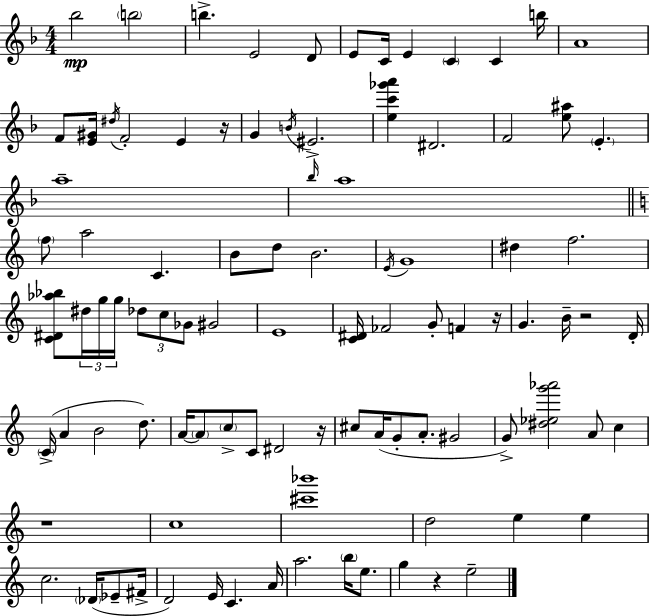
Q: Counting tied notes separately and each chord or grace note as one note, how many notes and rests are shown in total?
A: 96